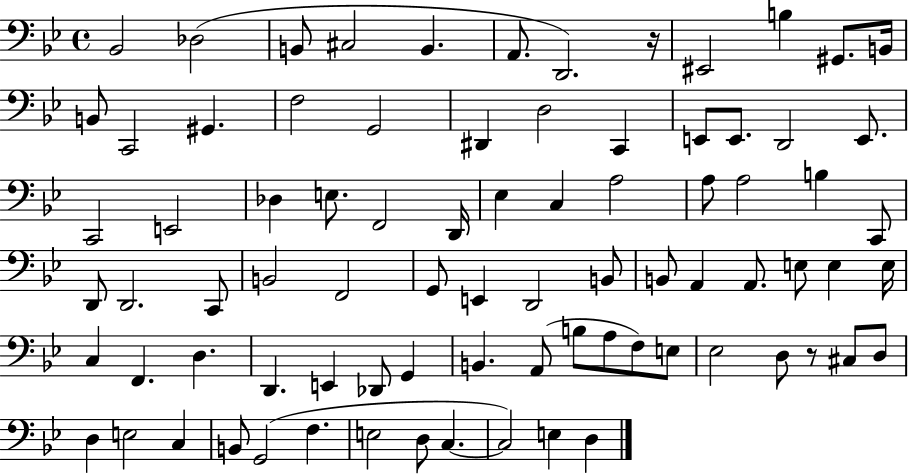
Bb2/h Db3/h B2/e C#3/h B2/q. A2/e. D2/h. R/s E#2/h B3/q G#2/e. B2/s B2/e C2/h G#2/q. F3/h G2/h D#2/q D3/h C2/q E2/e E2/e. D2/h E2/e. C2/h E2/h Db3/q E3/e. F2/h D2/s Eb3/q C3/q A3/h A3/e A3/h B3/q C2/e D2/e D2/h. C2/e B2/h F2/h G2/e E2/q D2/h B2/e B2/e A2/q A2/e. E3/e E3/q E3/s C3/q F2/q. D3/q. D2/q. E2/q Db2/e G2/q B2/q. A2/e B3/e A3/e F3/e E3/e Eb3/h D3/e R/e C#3/e D3/e D3/q E3/h C3/q B2/e G2/h F3/q. E3/h D3/e C3/q. C3/h E3/q D3/q